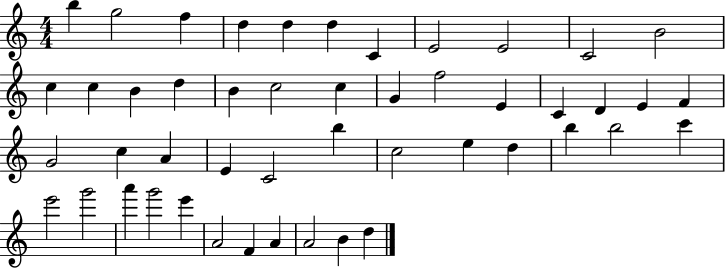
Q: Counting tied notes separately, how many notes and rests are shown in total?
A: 48